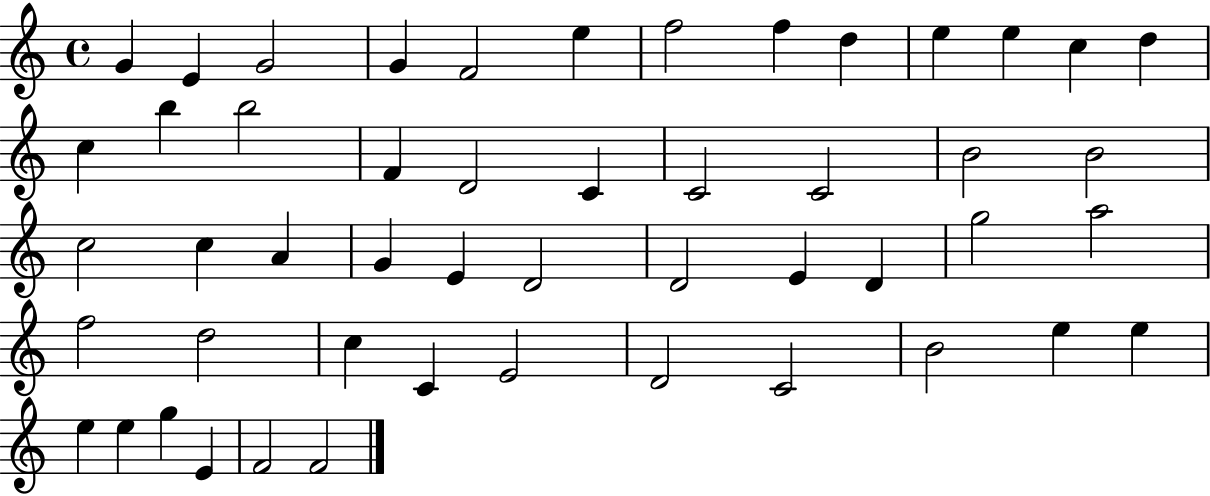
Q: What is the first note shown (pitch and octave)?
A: G4